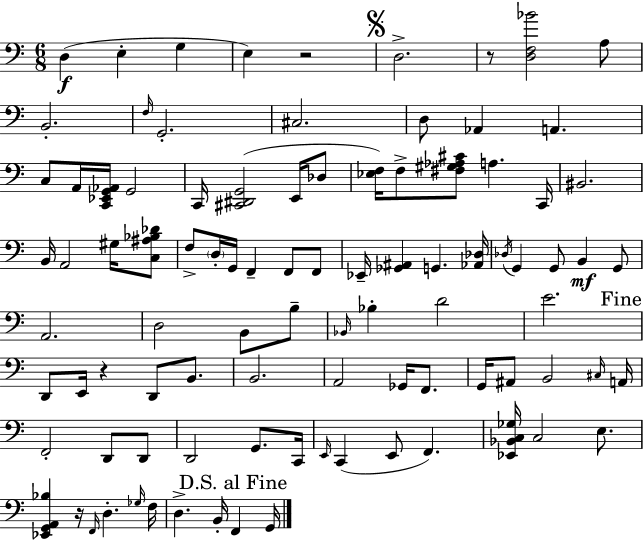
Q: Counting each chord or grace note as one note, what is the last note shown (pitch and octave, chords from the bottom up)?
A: G2